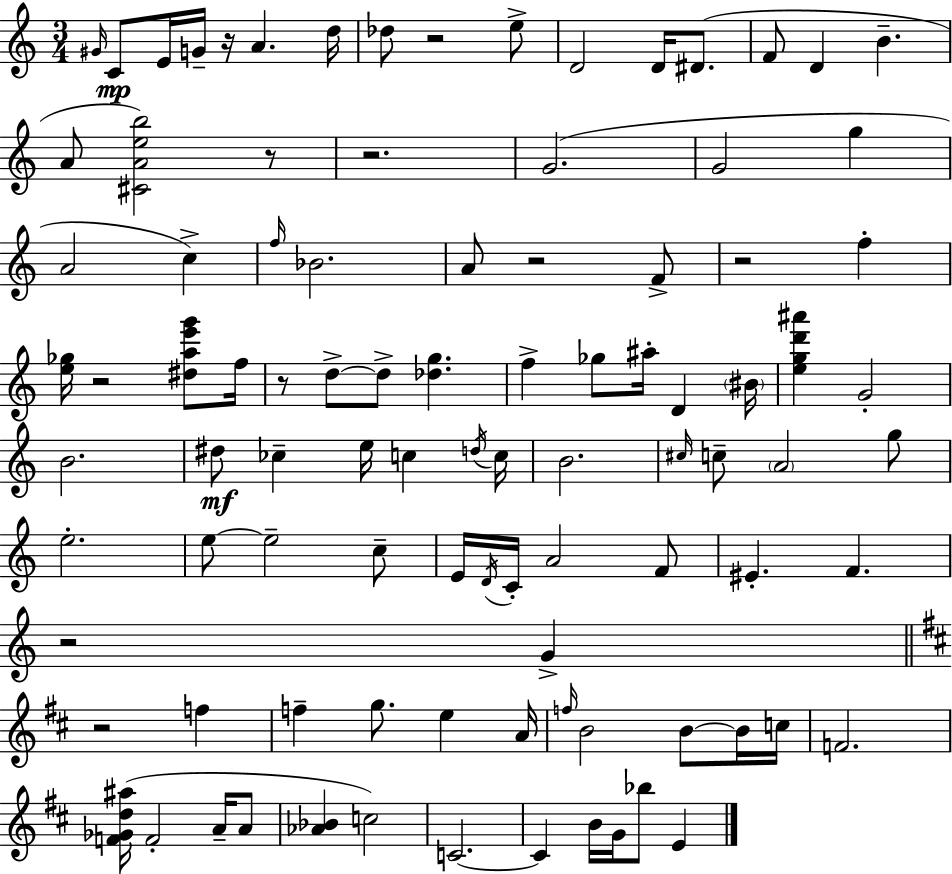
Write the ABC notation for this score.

X:1
T:
M:3/4
L:1/8
K:C
{^G/2} !mp!C E/2 !tenuto!=G/2 z/2 A3 d/2 | _d z4 !accent!e | D4 D/2 (^D3/2 | F D2 !tenuto!B3 |
A [^CAeb]4) z | z6 | (G6 | G4 g2 |
A4 !accent!c2) | {f/2} _B6 | A z4 !accent!F | z4 .f2 |
[e_g]/2 z4 [^dae'=g'] f/2 | z !accent!d- !accent!d [_dg]3 | !accent!f2 _g .^a/2 D2 ^B/2 | [egd'^a']2 .G4 |
B6 | !mf!^d !tenuto!_c2 e/2 =c2 {/=d/2} =c/2 | B6 | {^c/2} !tenuto!=c A4 g |
.e6 | e- !tenuto!e4 !tenuto!c | E/2 {/D/2} .C/2 A4 F | .^E3 F3 |
z4 !accent!G2 ||
K:D
z4 =f2 | !tenuto!=f2 g3/2 e2 A/2 | {=f/2} B4 B- B/2 =c/2 | =F6 |
([=F_Gd^a]/2 .=F4 !tenuto!=A/2 =A | [_A_B]2 =c4) | =C6- | =C2 B/2 G/2 _b E2 |]